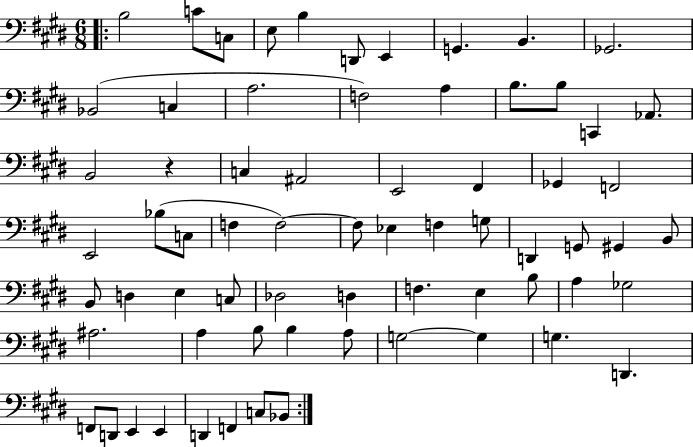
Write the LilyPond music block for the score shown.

{
  \clef bass
  \numericTimeSignature
  \time 6/8
  \key e \major
  \repeat volta 2 { \bar ".|:" b2 c'8 c8 | e8 b4 d,8 e,4 | g,4. b,4. | ges,2. | \break bes,2( c4 | a2. | f2) a4 | b8. b8 c,4 aes,8. | \break b,2 r4 | c4 ais,2 | e,2 fis,4 | ges,4 f,2 | \break e,2 bes8( c8 | f4 f2~) | f8 ees4 f4 g8 | d,4 g,8 gis,4 b,8 | \break b,8 d4 e4 c8 | des2 d4 | f4. e4 b8 | a4 ges2 | \break ais2. | a4 b8 b4 a8 | g2~ g4 | g4. d,4. | \break f,8 d,8 e,4 e,4 | d,4 f,4 c8 bes,8 | }
}